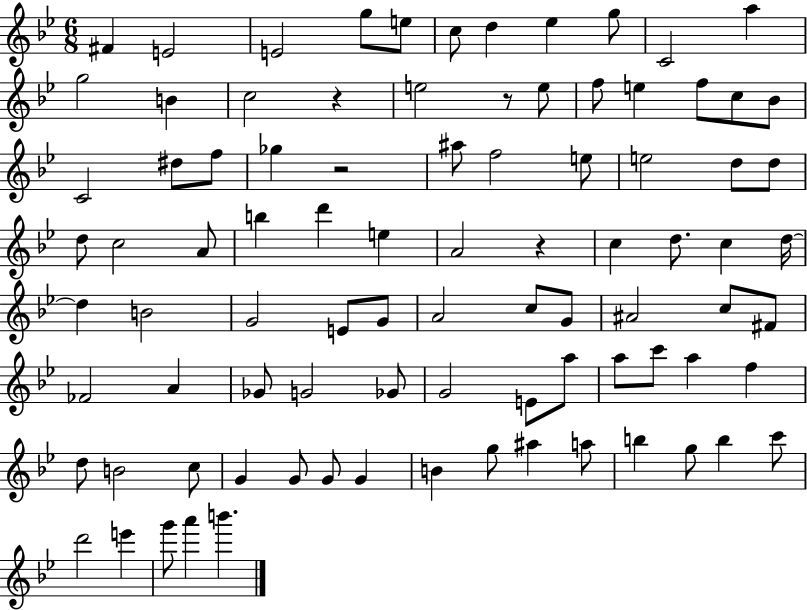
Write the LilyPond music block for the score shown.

{
  \clef treble
  \numericTimeSignature
  \time 6/8
  \key bes \major
  fis'4 e'2 | e'2 g''8 e''8 | c''8 d''4 ees''4 g''8 | c'2 a''4 | \break g''2 b'4 | c''2 r4 | e''2 r8 e''8 | f''8 e''4 f''8 c''8 bes'8 | \break c'2 dis''8 f''8 | ges''4 r2 | ais''8 f''2 e''8 | e''2 d''8 d''8 | \break d''8 c''2 a'8 | b''4 d'''4 e''4 | a'2 r4 | c''4 d''8. c''4 d''16~ | \break d''4 b'2 | g'2 e'8 g'8 | a'2 c''8 g'8 | ais'2 c''8 fis'8 | \break fes'2 a'4 | ges'8 g'2 ges'8 | g'2 e'8 a''8 | a''8 c'''8 a''4 f''4 | \break d''8 b'2 c''8 | g'4 g'8 g'8 g'4 | b'4 g''8 ais''4 a''8 | b''4 g''8 b''4 c'''8 | \break d'''2 e'''4 | g'''8 a'''4 b'''4. | \bar "|."
}